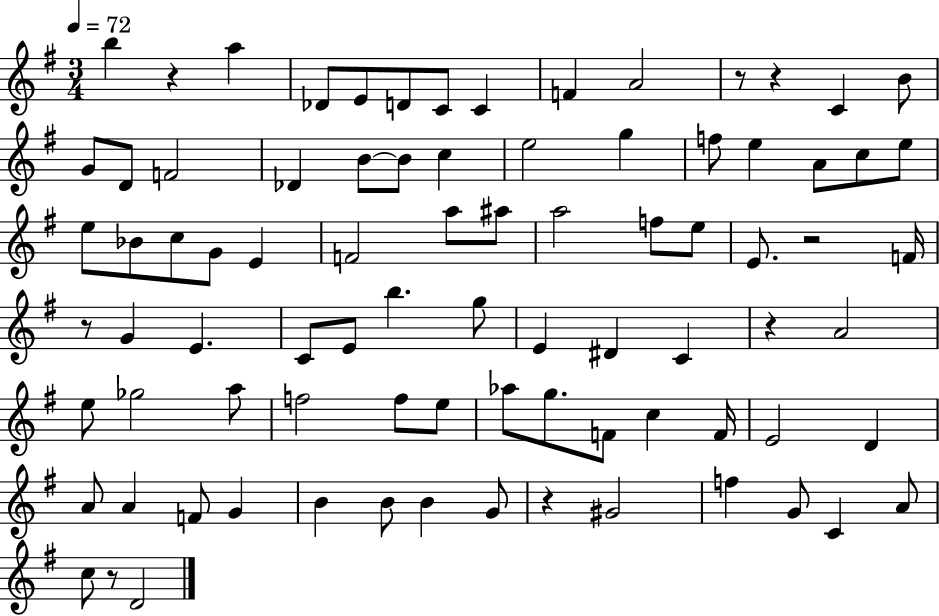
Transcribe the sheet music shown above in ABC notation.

X:1
T:
M:3/4
L:1/8
Q:1/4=72
K:G
b2 z2 a2 | _D E =D C C2 | =F2 A4 | z z2 C2 B |
G D =F4 | _D2 B- B c2 | e4 g2 | =f e2 A c e |
e _B c G E2 | =F4 a ^a | a4 =f e | E3/2 z4 =F/2 |
z G2 E3 | C E b3 g | E2 ^D2 C2 | z2 A4 |
e _g4 a | =f4 =f e | _a g3/2 =F c2 =F/2 | E4 D2 |
A A2 =F G2 | B2 B B2 G | z2 ^G4 | =f2 G C2 A |
c z D4 |]